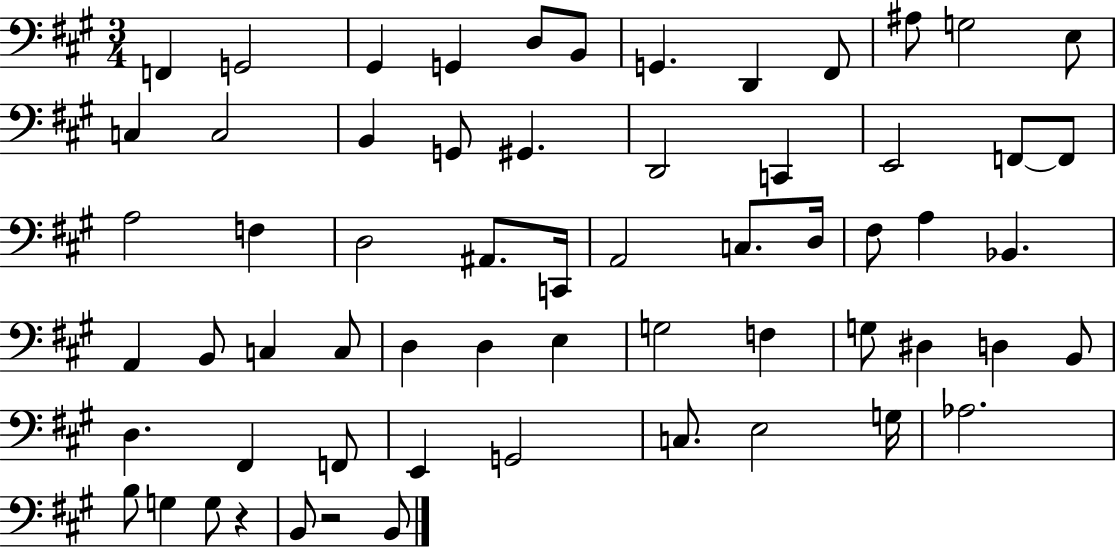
F2/q G2/h G#2/q G2/q D3/e B2/e G2/q. D2/q F#2/e A#3/e G3/h E3/e C3/q C3/h B2/q G2/e G#2/q. D2/h C2/q E2/h F2/e F2/e A3/h F3/q D3/h A#2/e. C2/s A2/h C3/e. D3/s F#3/e A3/q Bb2/q. A2/q B2/e C3/q C3/e D3/q D3/q E3/q G3/h F3/q G3/e D#3/q D3/q B2/e D3/q. F#2/q F2/e E2/q G2/h C3/e. E3/h G3/s Ab3/h. B3/e G3/q G3/e R/q B2/e R/h B2/e